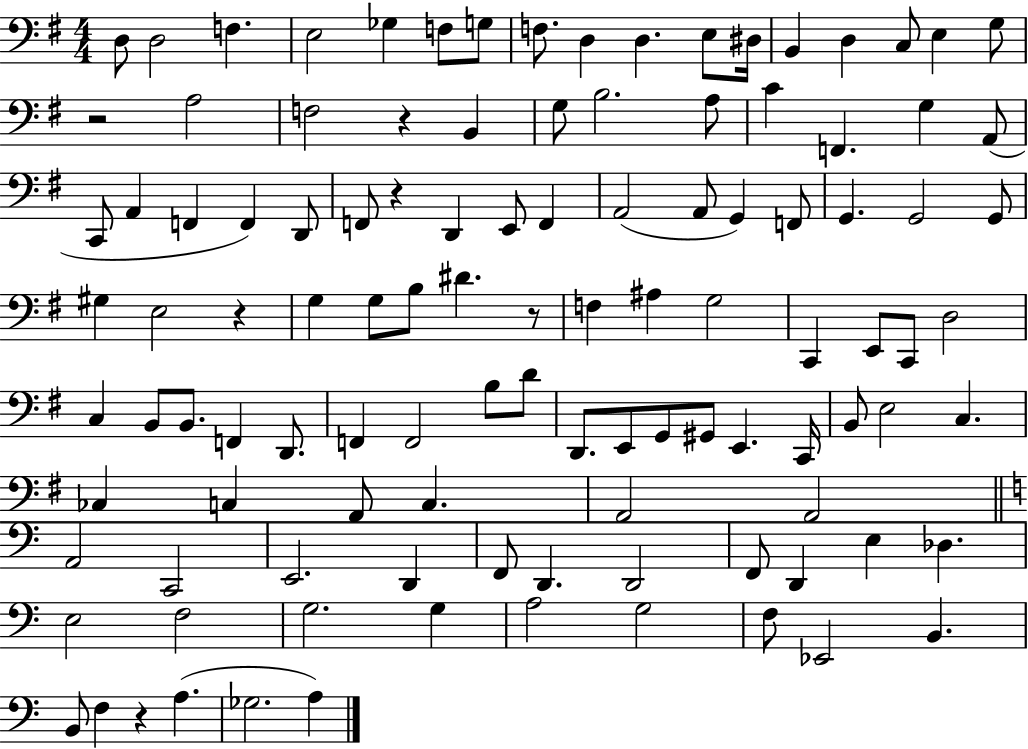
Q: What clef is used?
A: bass